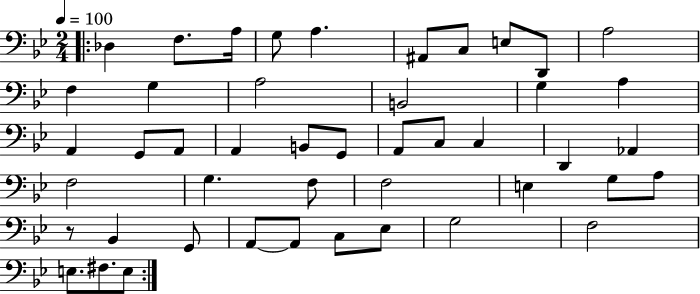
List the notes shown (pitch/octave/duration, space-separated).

Db3/q F3/e. A3/s G3/e A3/q. A#2/e C3/e E3/e D2/e A3/h F3/q G3/q A3/h B2/h G3/q A3/q A2/q G2/e A2/e A2/q B2/e G2/e A2/e C3/e C3/q D2/q Ab2/q F3/h G3/q. F3/e F3/h E3/q G3/e A3/e R/e Bb2/q G2/e A2/e A2/e C3/e Eb3/e G3/h F3/h E3/e. F#3/e. E3/e